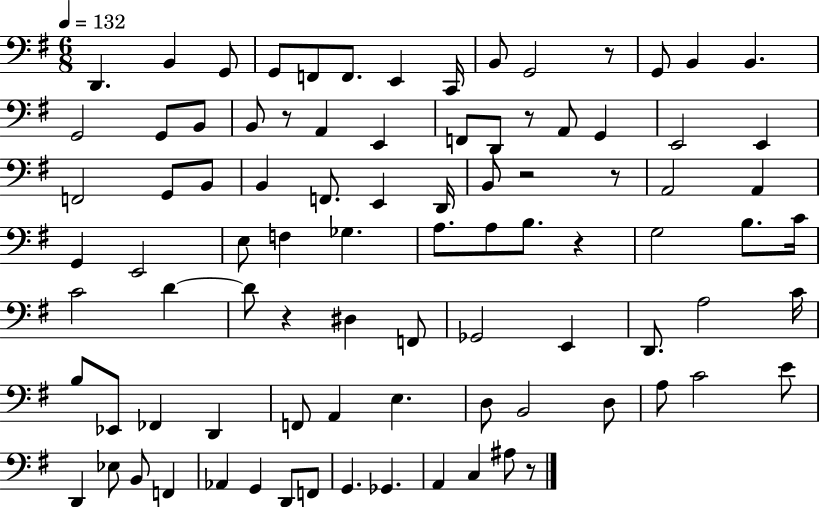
D2/q. B2/q G2/e G2/e F2/e F2/e. E2/q C2/s B2/e G2/h R/e G2/e B2/q B2/q. G2/h G2/e B2/e B2/e R/e A2/q E2/q F2/e D2/e R/e A2/e G2/q E2/h E2/q F2/h G2/e B2/e B2/q F2/e. E2/q D2/s B2/e R/h R/e A2/h A2/q G2/q E2/h E3/e F3/q Gb3/q. A3/e. A3/e B3/e. R/q G3/h B3/e. C4/s C4/h D4/q D4/e R/q D#3/q F2/e Gb2/h E2/q D2/e. A3/h C4/s B3/e Eb2/e Fb2/q D2/q F2/e A2/q E3/q. D3/e B2/h D3/e A3/e C4/h E4/e D2/q Eb3/e B2/e F2/q Ab2/q G2/q D2/e F2/e G2/q. Gb2/q. A2/q C3/q A#3/e R/e